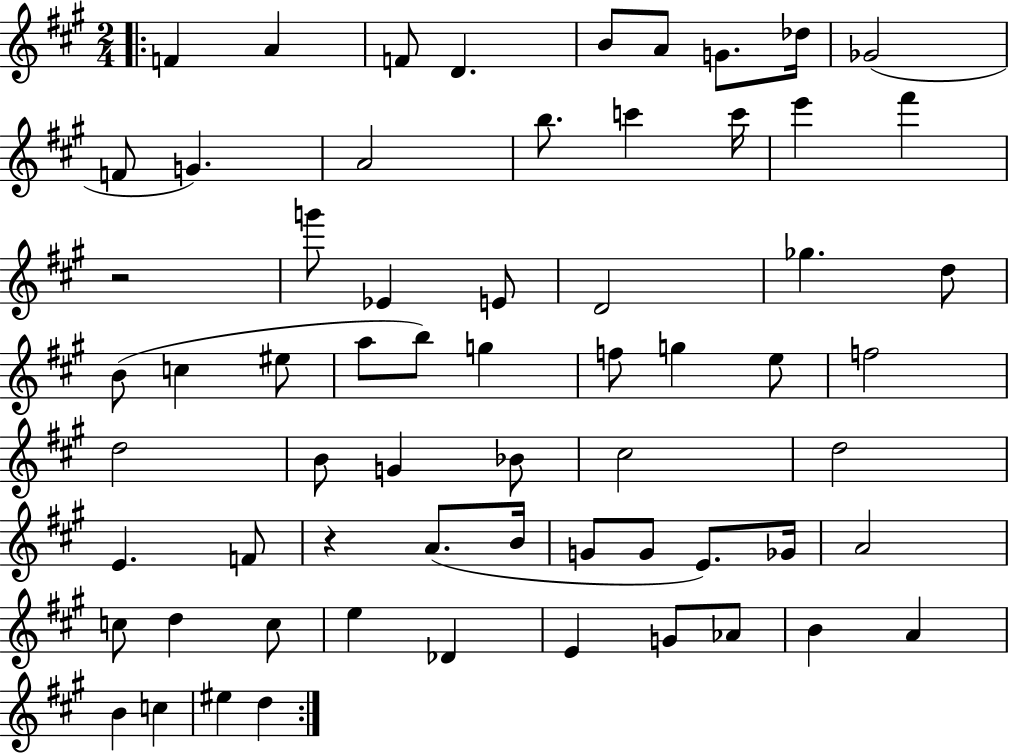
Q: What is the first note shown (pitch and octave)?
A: F4